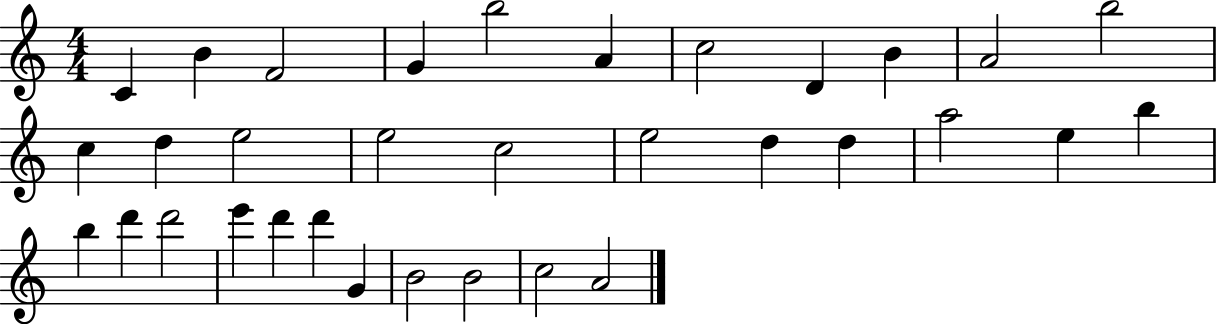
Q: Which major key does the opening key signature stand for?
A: C major